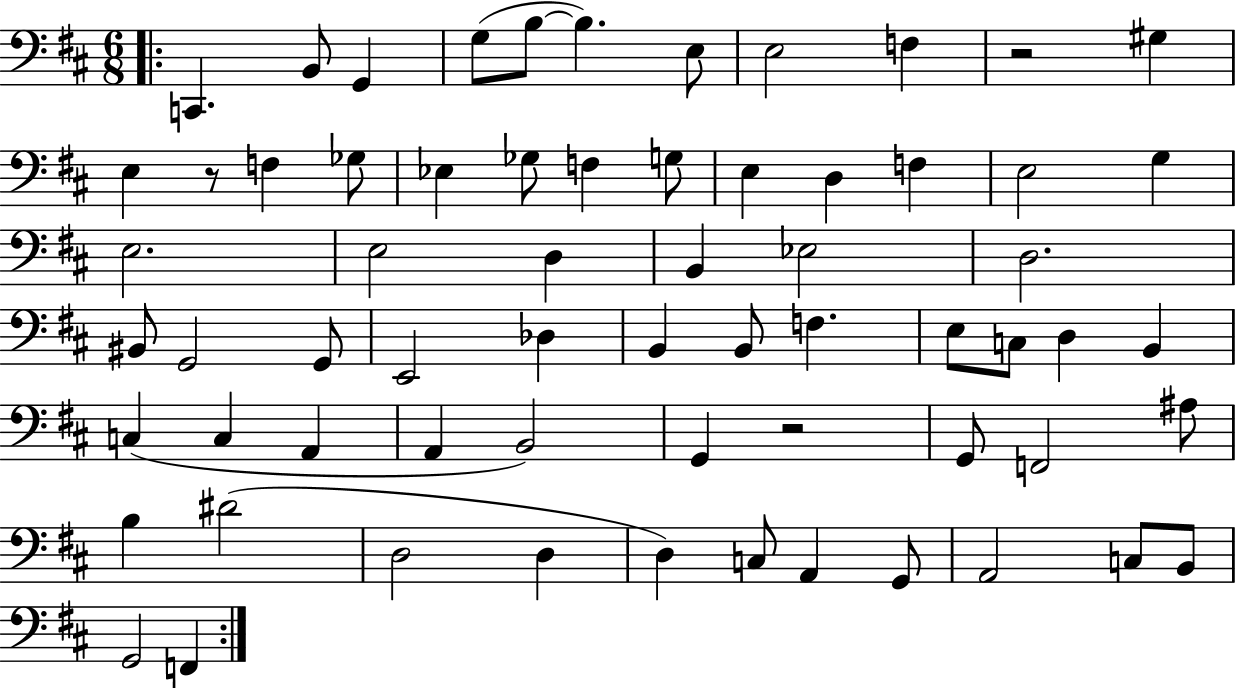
{
  \clef bass
  \numericTimeSignature
  \time 6/8
  \key d \major
  \repeat volta 2 { \bar ".|:" c,4. b,8 g,4 | g8( b8~ b4.) e8 | e2 f4 | r2 gis4 | \break e4 r8 f4 ges8 | ees4 ges8 f4 g8 | e4 d4 f4 | e2 g4 | \break e2. | e2 d4 | b,4 ees2 | d2. | \break bis,8 g,2 g,8 | e,2 des4 | b,4 b,8 f4. | e8 c8 d4 b,4 | \break c4( c4 a,4 | a,4 b,2) | g,4 r2 | g,8 f,2 ais8 | \break b4 dis'2( | d2 d4 | d4) c8 a,4 g,8 | a,2 c8 b,8 | \break g,2 f,4 | }
}